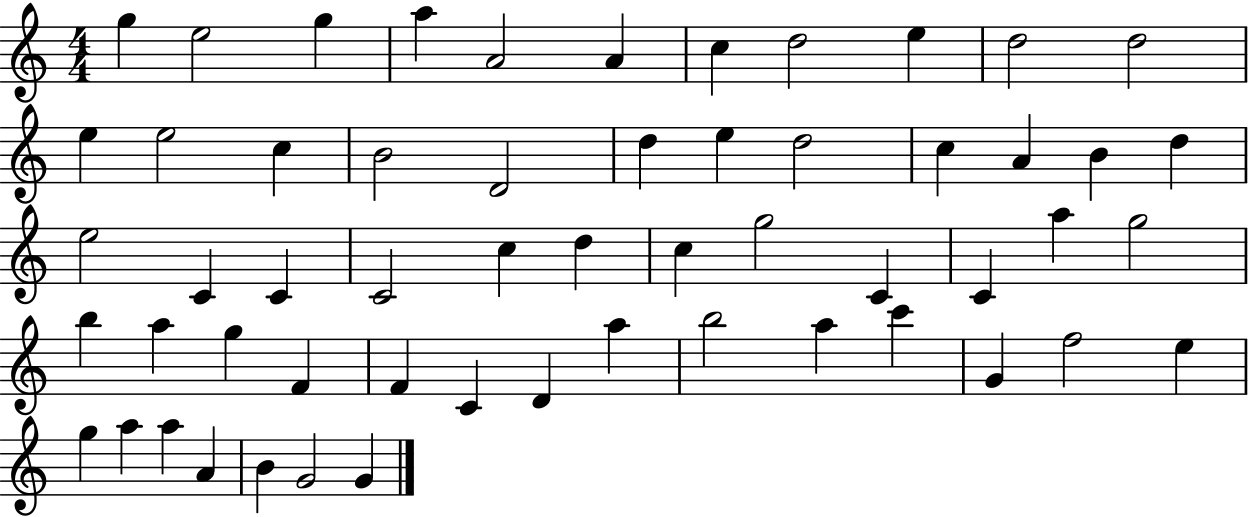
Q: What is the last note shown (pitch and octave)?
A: G4